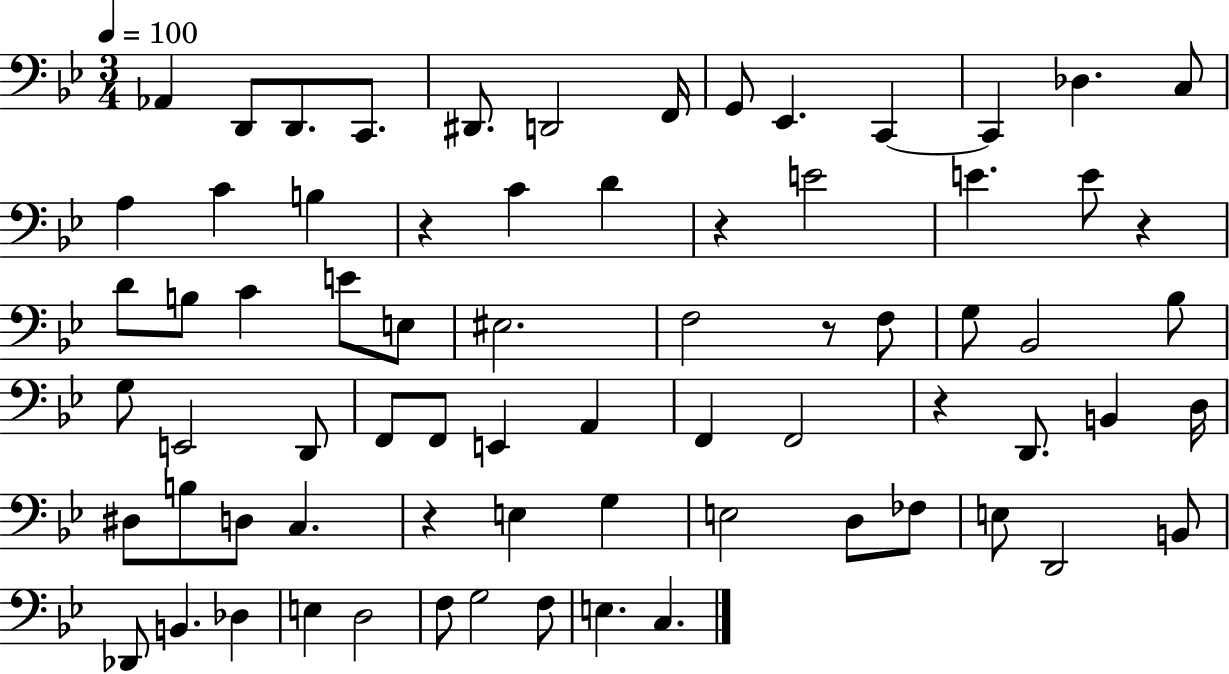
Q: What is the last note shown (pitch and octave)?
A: C3